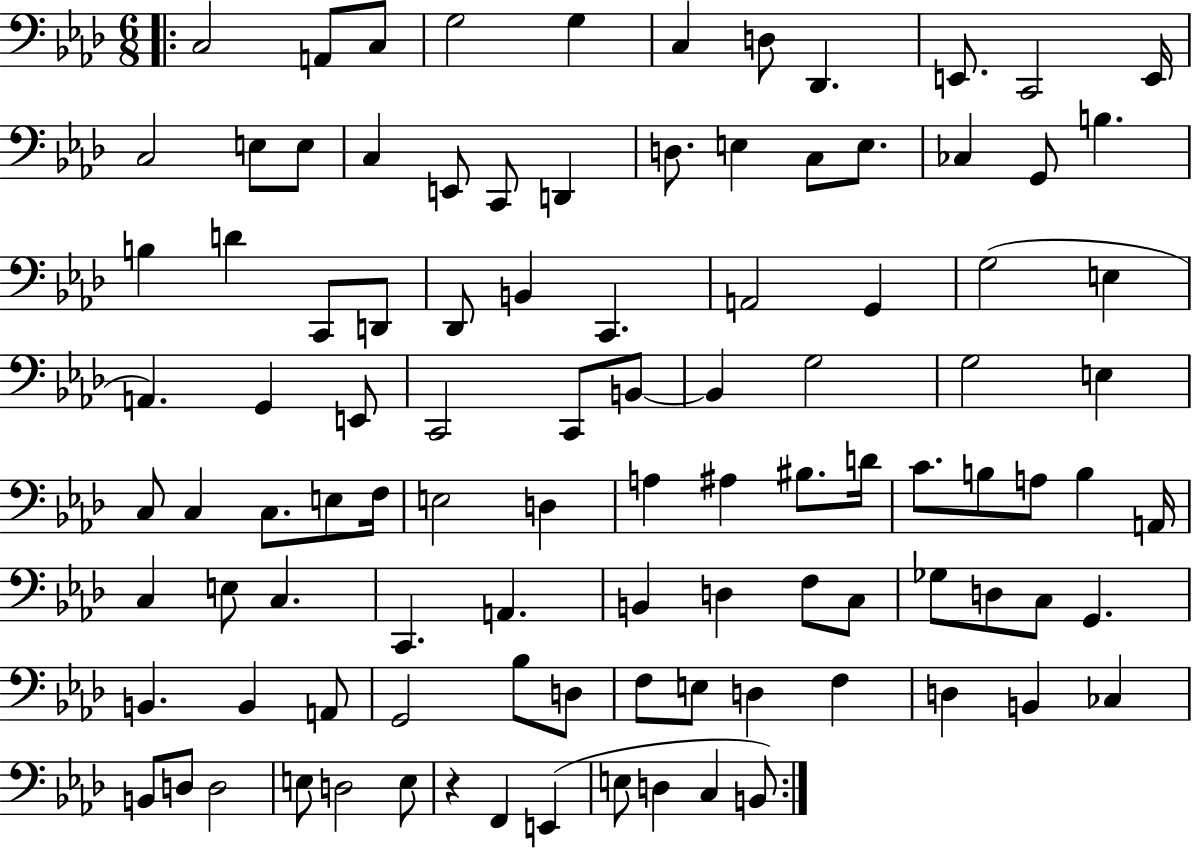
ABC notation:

X:1
T:
M:6/8
L:1/8
K:Ab clef=bass
|: C,4 =A,, C, | G,4 G,2 | C,2 =D, _D,,3 | =E,,3/2 C,,4 =E,,/2 |
C,4 =E, =E, | C,2 =E,, C,, =D,,2 | =D,3/2 =E,2 C, =E,3/2 | _C,2 G,, =B,3 |
=B,2 =D2 C,, =D,, | D,, =B,,2 C,,3 | =A,,4 G,,2 | (G,4 =E,2 |
=A,,3) G,,2 =E,, | C,,4 C,, =B,,- | =B,,2 G,4 | G,4 =E,2 |
C, C,2 C,3/2 =E, F,/2 | =E,4 =D,2 | =A,2 ^A,2 ^B,3/2 =D/2 | C3/2 =B, =A, =B,2 =A,,/2 |
C,2 =E, C,3 | C,,3 =A,,3 | =B,,2 =D,2 F, C, | _G, =D, C, =G,,3 |
=B,,3 =B,,2 =A,, | G,,4 B, =D, | F, =E, =D,2 F,2 | =D,2 =B,,2 _C,2 |
=B,, =D, =D,4 | =E, =D,4 =E, | z2 F,,2 (=E,,2 | =E, =D,2 C,2 =B,,) :|